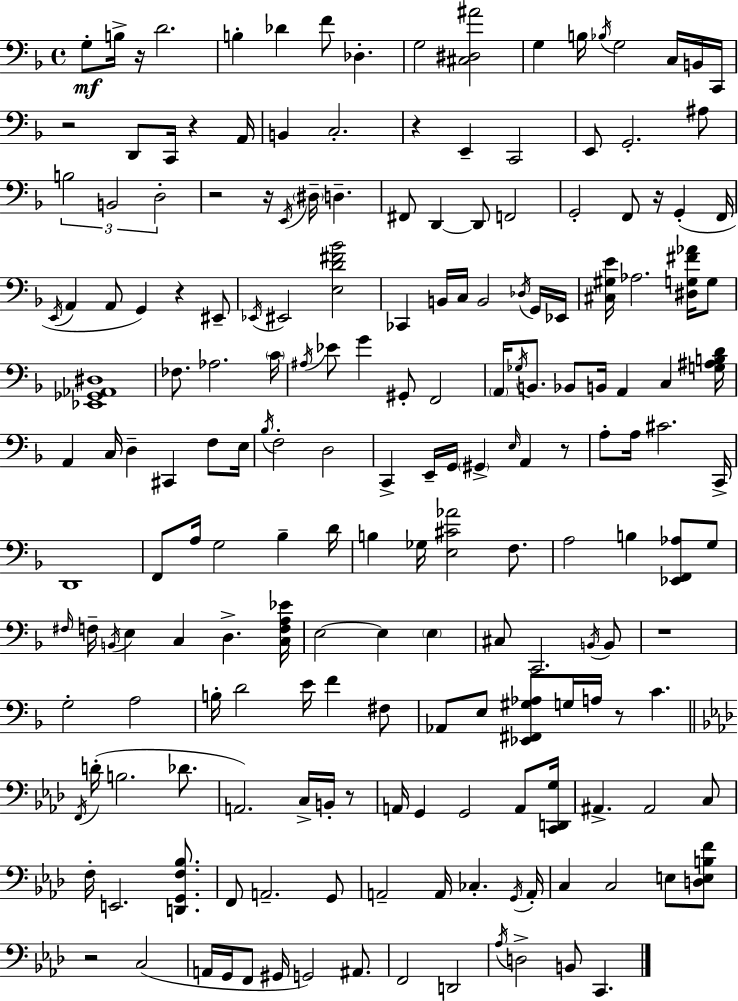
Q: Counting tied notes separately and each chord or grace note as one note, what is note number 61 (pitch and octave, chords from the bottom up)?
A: Fb3